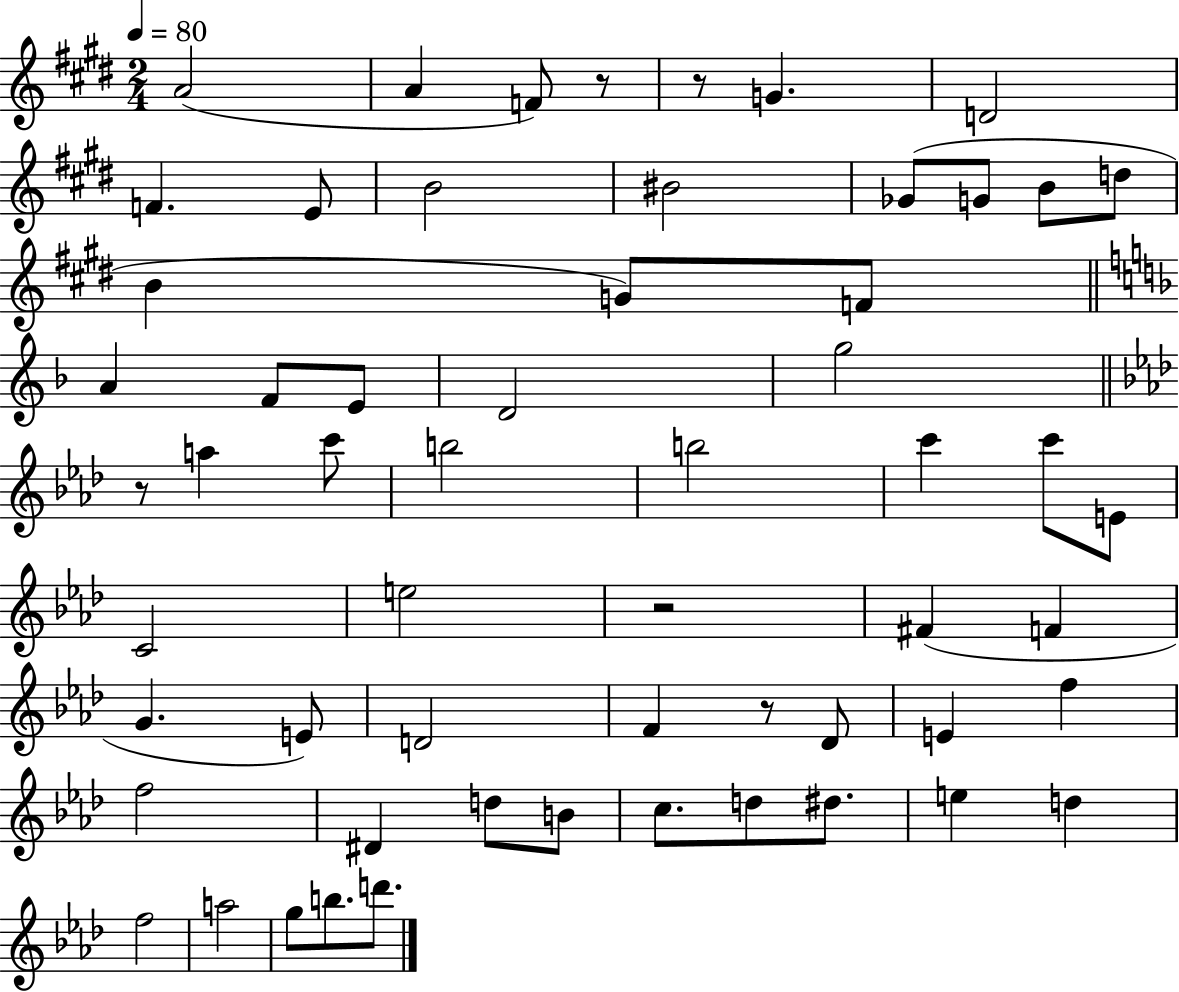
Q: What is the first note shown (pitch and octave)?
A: A4